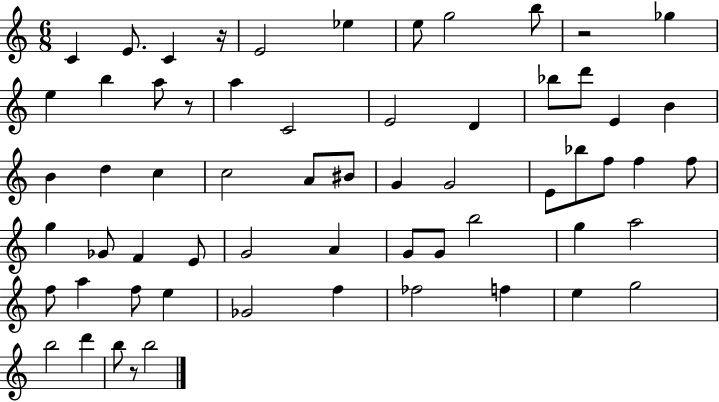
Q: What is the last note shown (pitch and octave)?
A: B5